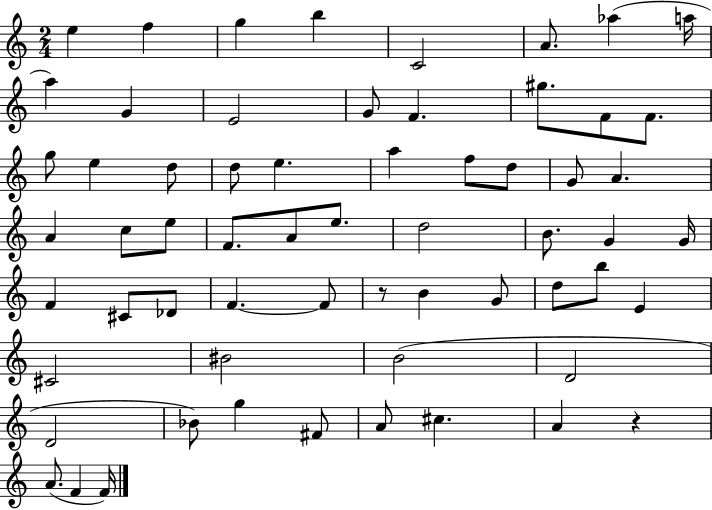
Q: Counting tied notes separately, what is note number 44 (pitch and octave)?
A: D5